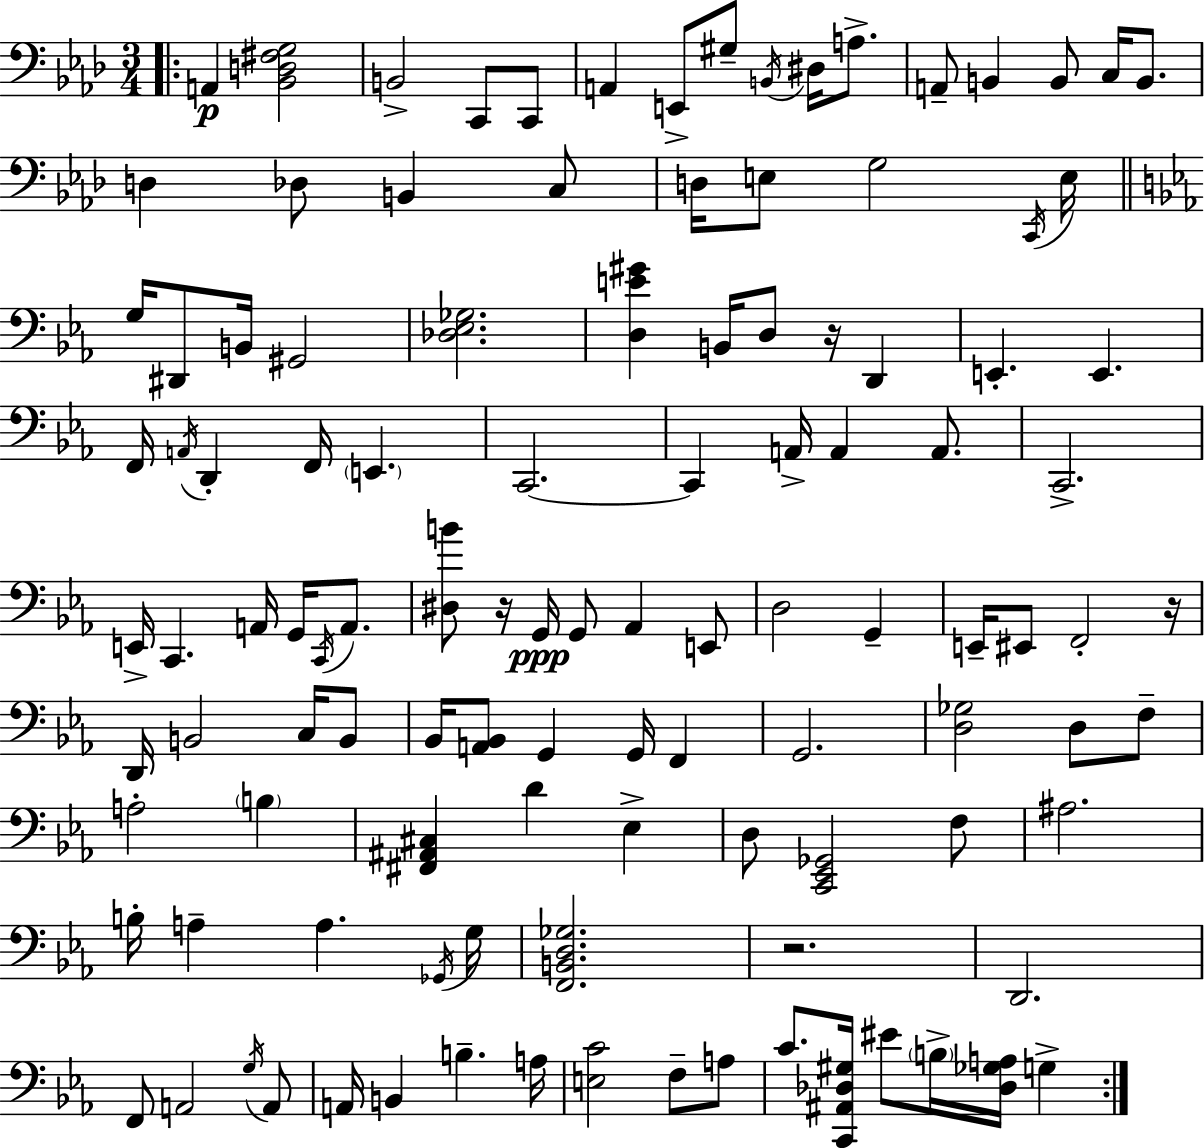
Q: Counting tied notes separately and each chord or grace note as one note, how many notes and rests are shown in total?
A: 113